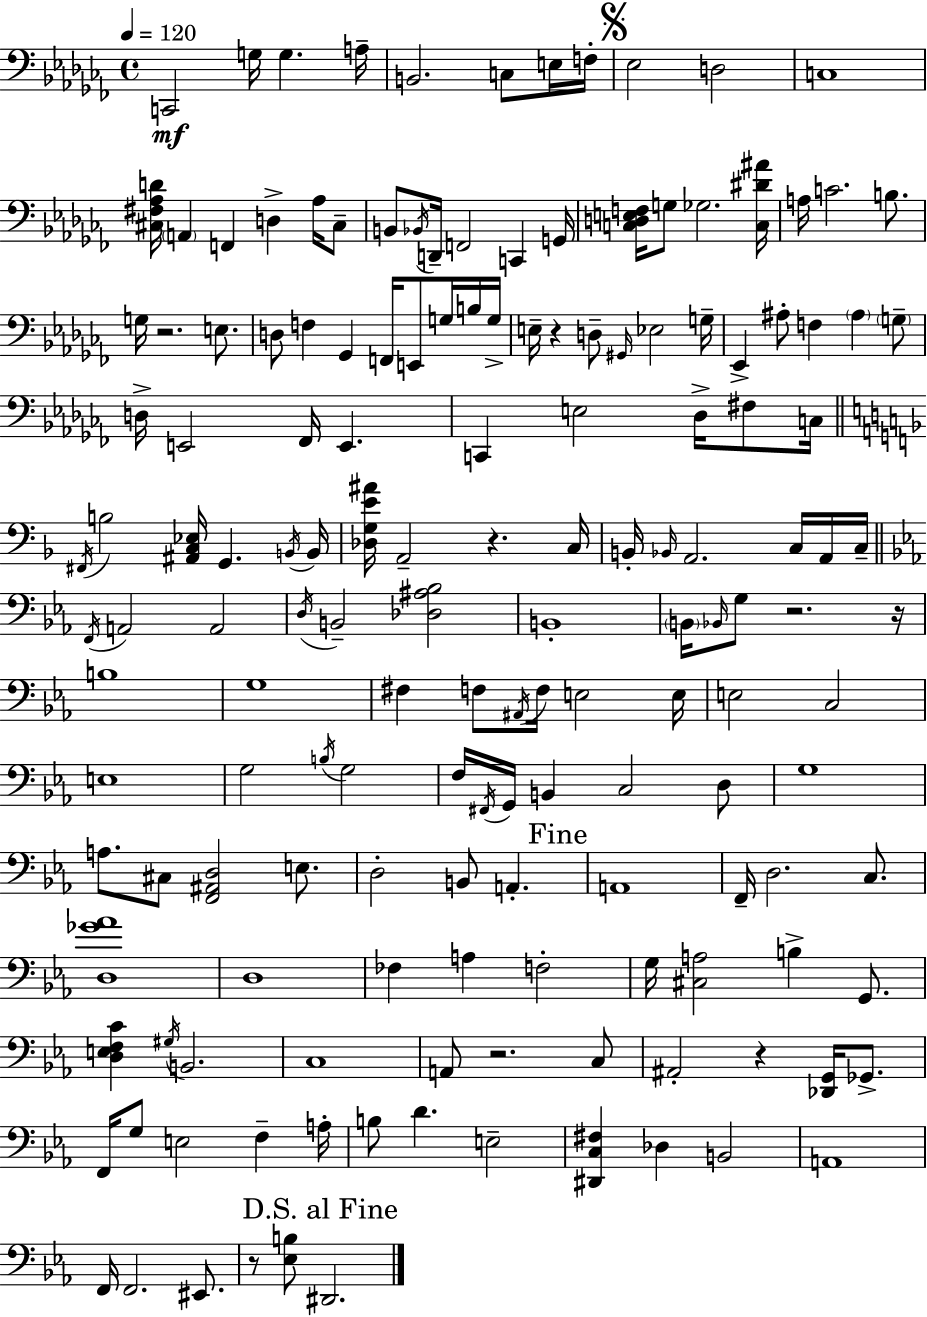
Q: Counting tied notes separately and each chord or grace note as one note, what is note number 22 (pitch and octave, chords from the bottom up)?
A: C2